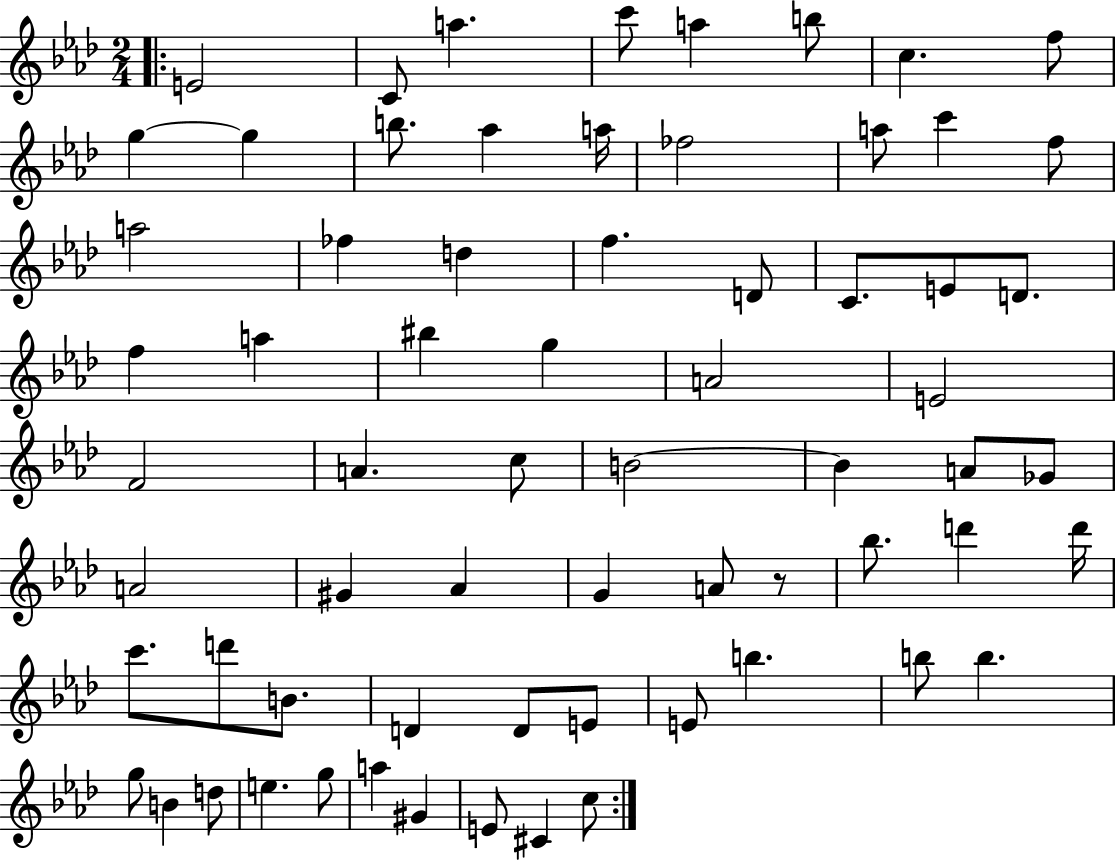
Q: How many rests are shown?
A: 1